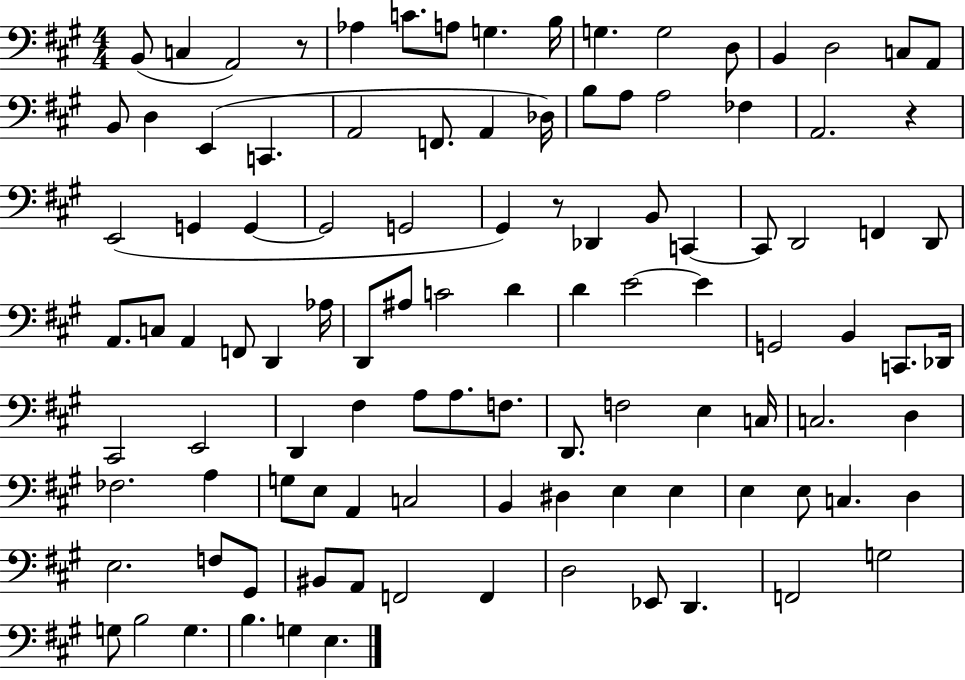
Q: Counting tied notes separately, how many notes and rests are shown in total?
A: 106